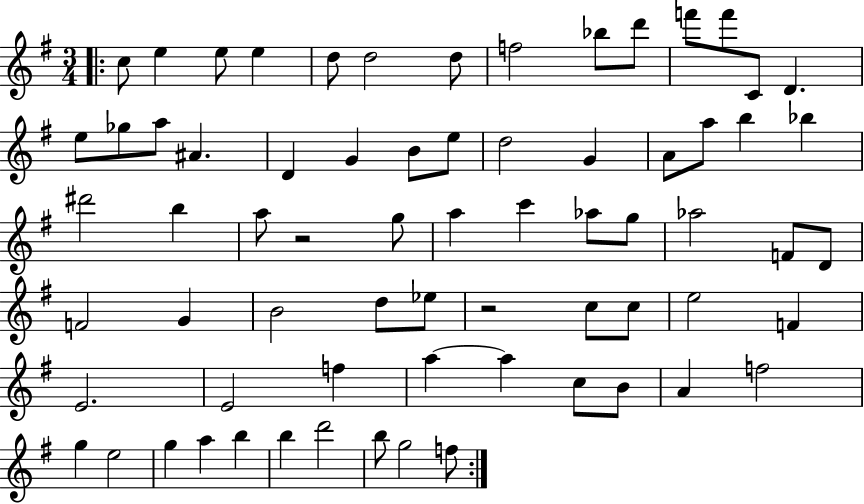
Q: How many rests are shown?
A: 2